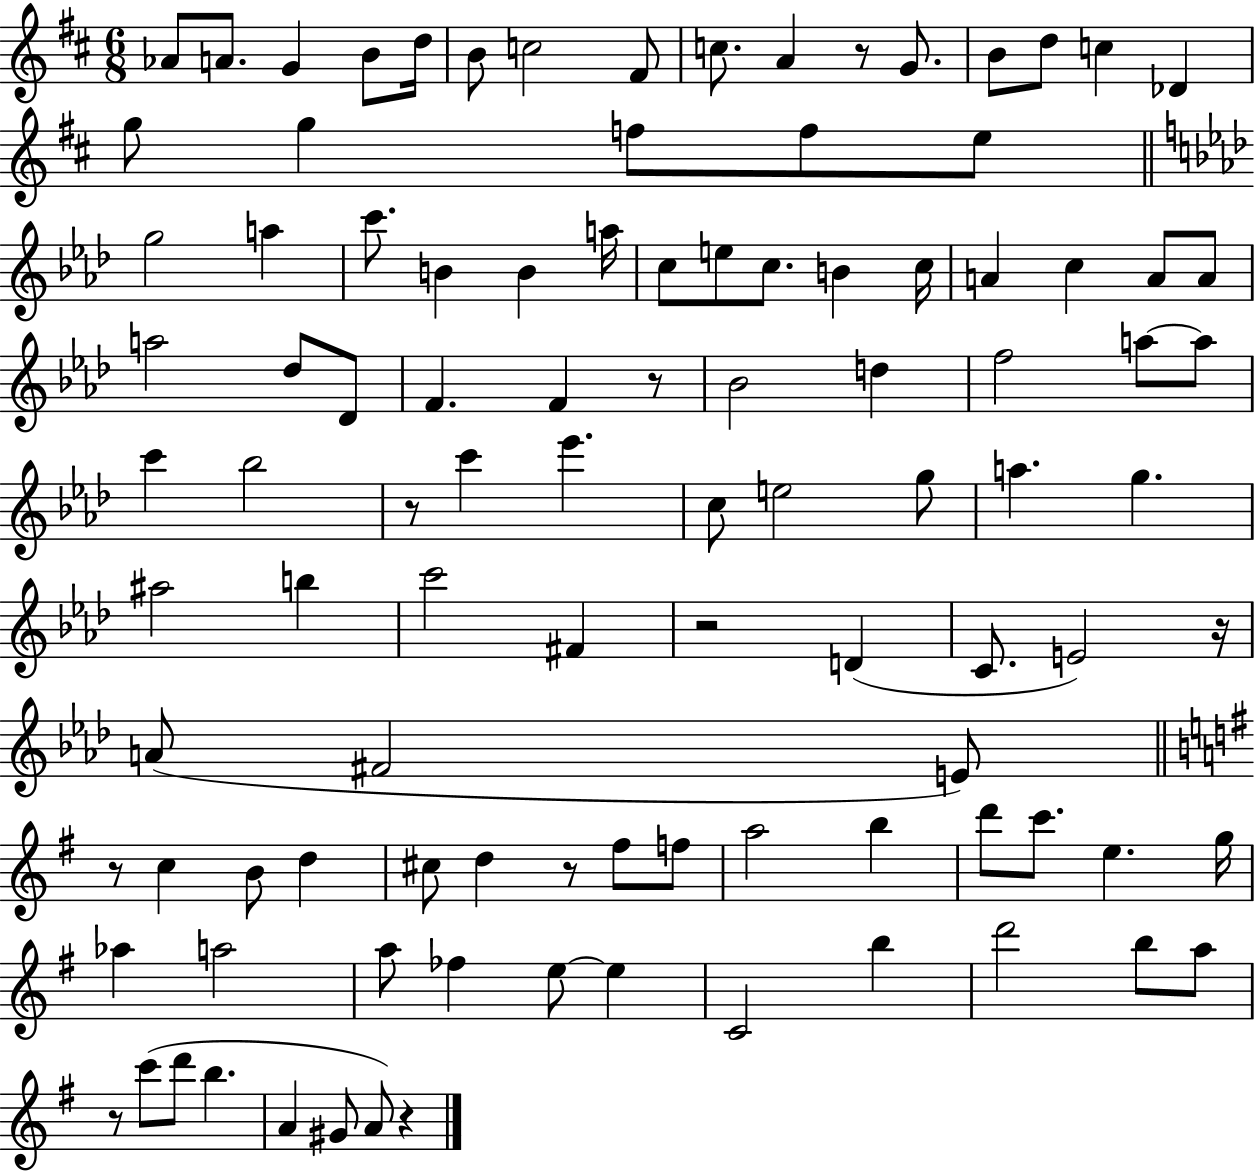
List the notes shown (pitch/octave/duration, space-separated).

Ab4/e A4/e. G4/q B4/e D5/s B4/e C5/h F#4/e C5/e. A4/q R/e G4/e. B4/e D5/e C5/q Db4/q G5/e G5/q F5/e F5/e E5/e G5/h A5/q C6/e. B4/q B4/q A5/s C5/e E5/e C5/e. B4/q C5/s A4/q C5/q A4/e A4/e A5/h Db5/e Db4/e F4/q. F4/q R/e Bb4/h D5/q F5/h A5/e A5/e C6/q Bb5/h R/e C6/q Eb6/q. C5/e E5/h G5/e A5/q. G5/q. A#5/h B5/q C6/h F#4/q R/h D4/q C4/e. E4/h R/s A4/e F#4/h E4/e R/e C5/q B4/e D5/q C#5/e D5/q R/e F#5/e F5/e A5/h B5/q D6/e C6/e. E5/q. G5/s Ab5/q A5/h A5/e Fb5/q E5/e E5/q C4/h B5/q D6/h B5/e A5/e R/e C6/e D6/e B5/q. A4/q G#4/e A4/e R/q